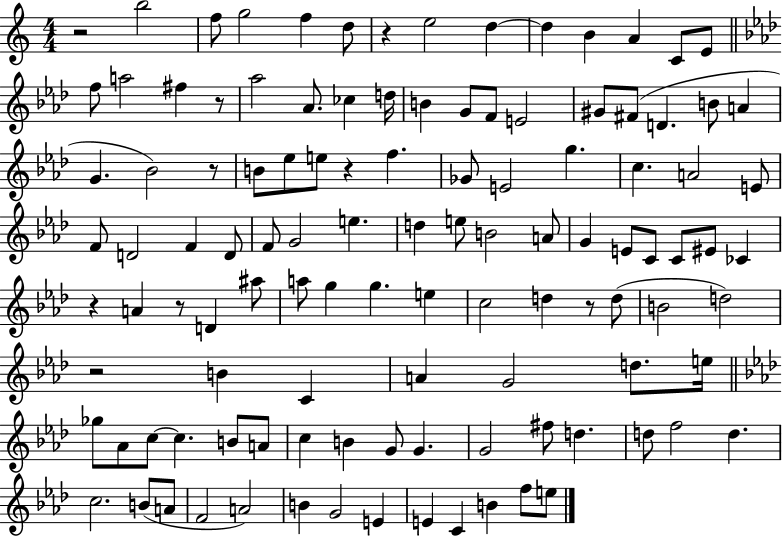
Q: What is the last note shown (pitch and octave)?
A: E5